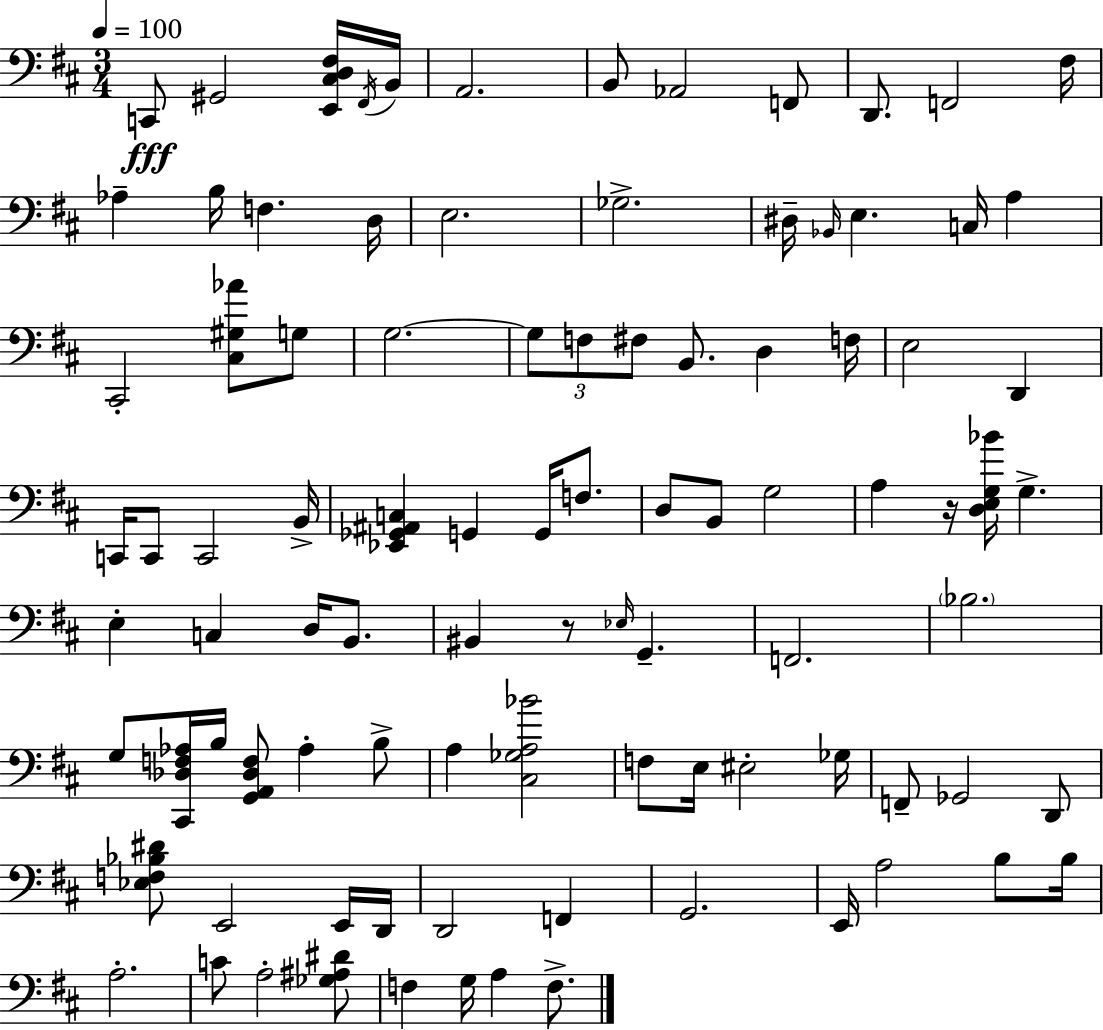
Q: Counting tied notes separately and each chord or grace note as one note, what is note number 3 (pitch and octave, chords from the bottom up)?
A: [E2,C#3,D3,F#3]